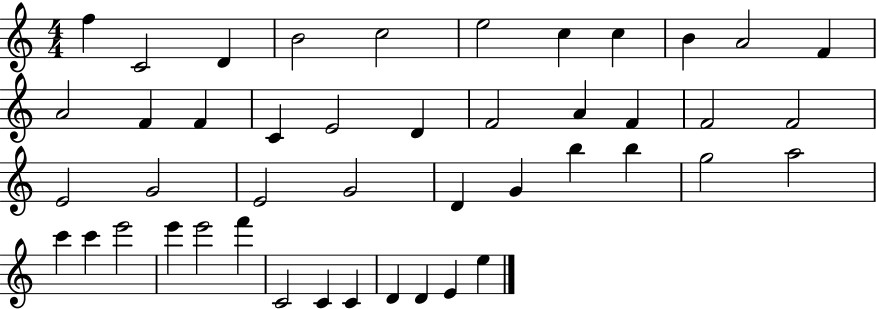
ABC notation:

X:1
T:
M:4/4
L:1/8
K:C
f2 C4 D2 | B4 c4 | e4 c2 c2 | B2 A4 F2 |
A4 F2 F2 | C2 E4 D2 | F4 A2 F2 | F4 F4 |
E4 G4 | E4 G4 | D2 G2 b2 b2 | g4 a4 |
c'2 c'2 e'4 | e'2 e'4 f'2 | C4 C2 C2 | D2 D2 E2 e2 |]